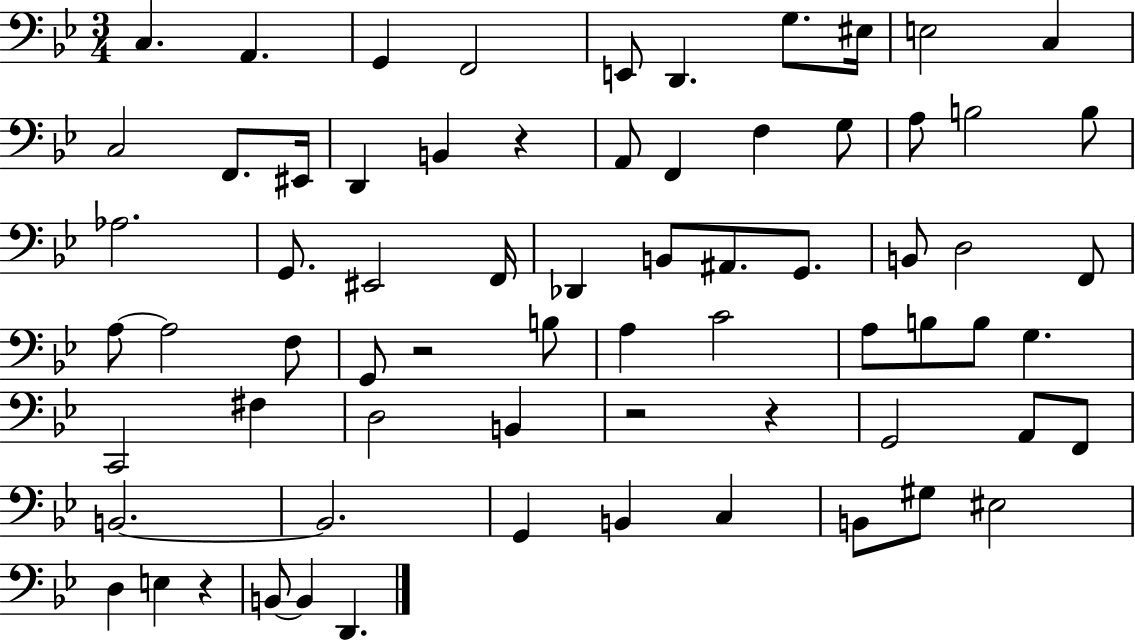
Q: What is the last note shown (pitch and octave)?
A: D2